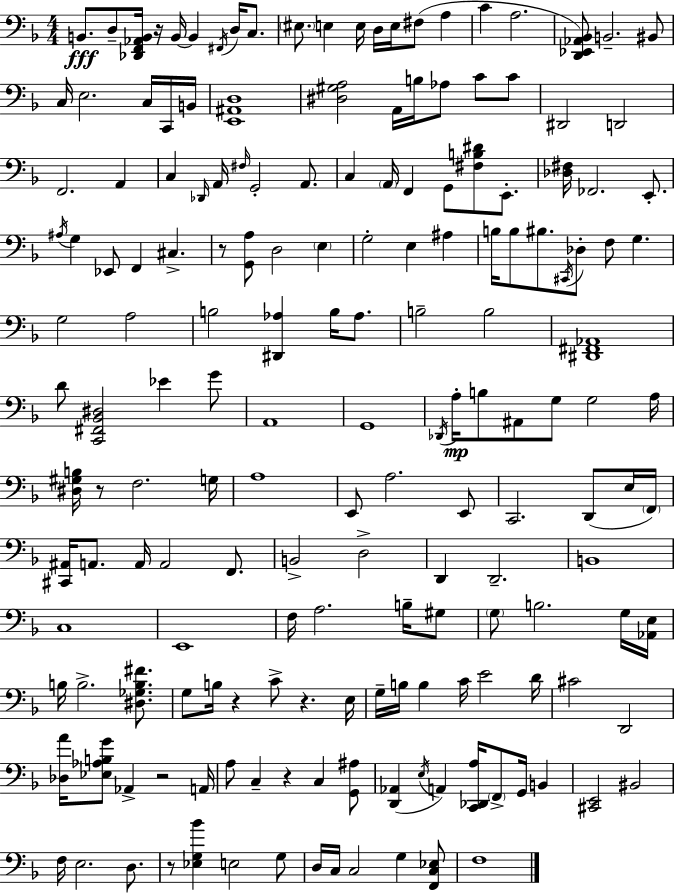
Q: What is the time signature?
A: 4/4